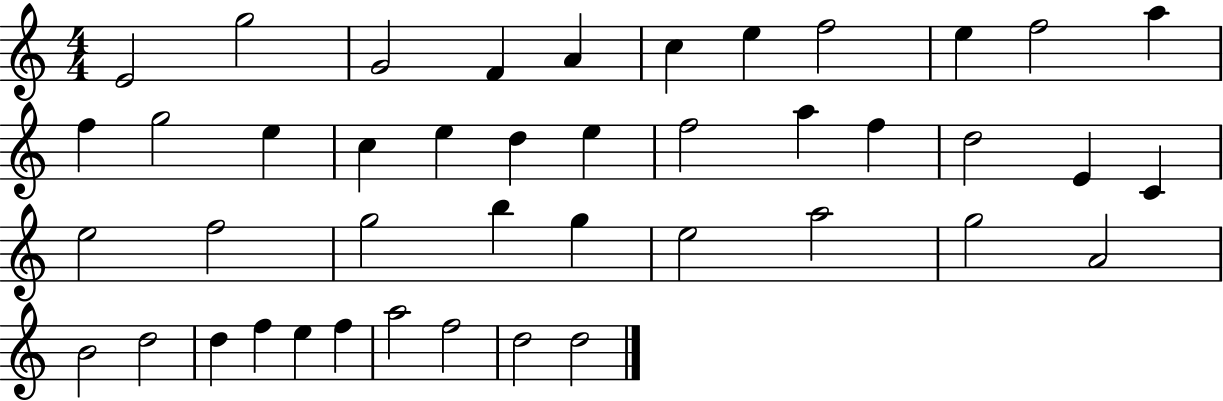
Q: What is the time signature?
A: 4/4